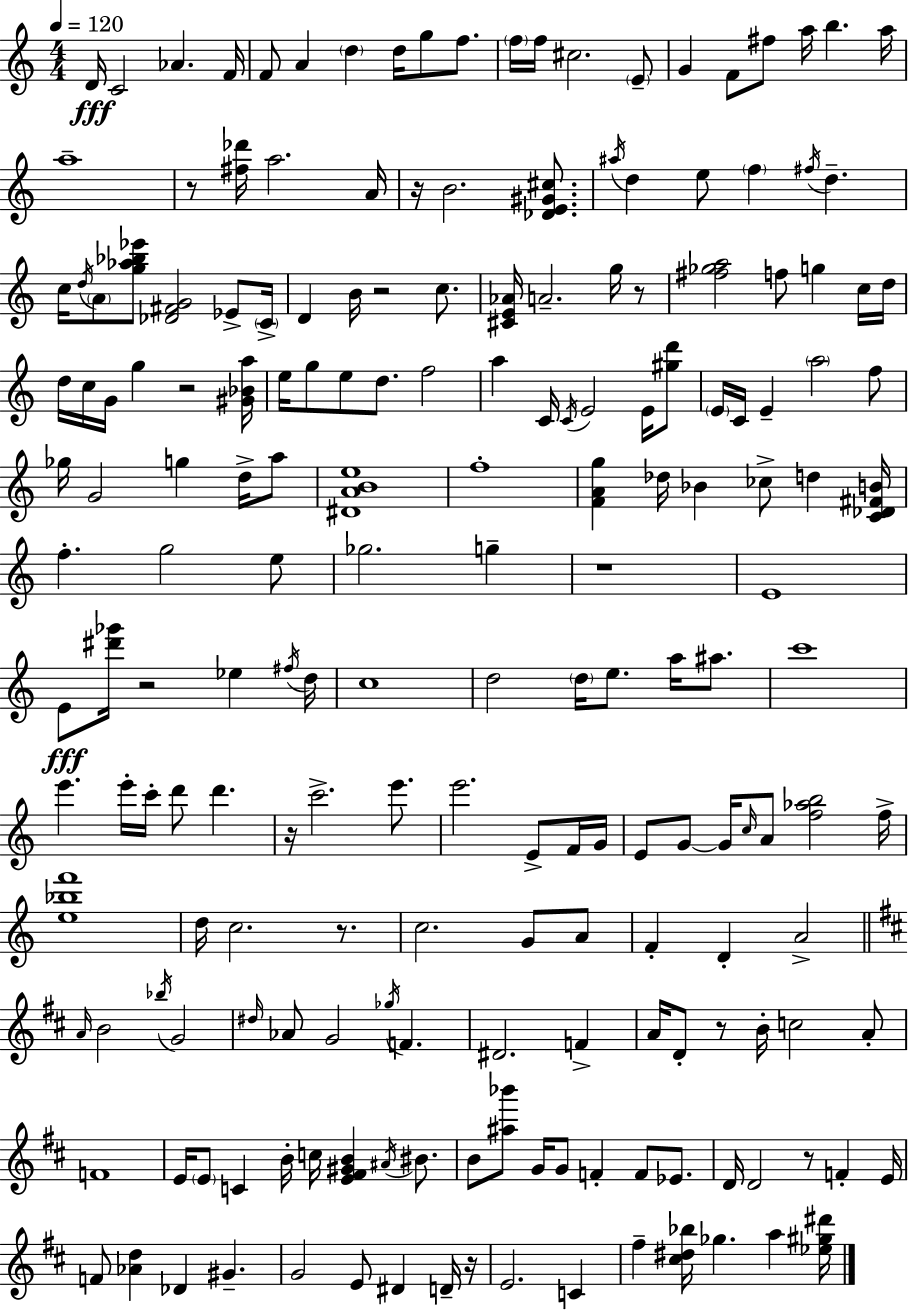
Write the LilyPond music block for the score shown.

{
  \clef treble
  \numericTimeSignature
  \time 4/4
  \key a \minor
  \tempo 4 = 120
  d'16\fff c'2 aes'4. f'16 | f'8 a'4 \parenthesize d''4 d''16 g''8 f''8. | \parenthesize f''16 f''16 cis''2. \parenthesize e'8-- | g'4 f'8 fis''8 a''16 b''4. a''16 | \break a''1-- | r8 <fis'' des'''>16 a''2. a'16 | r16 b'2. <des' e' gis' cis''>8. | \acciaccatura { ais''16 } d''4 e''8 \parenthesize f''4 \acciaccatura { fis''16 } d''4.-- | \break c''16 \acciaccatura { d''16 } \parenthesize a'8 <g'' aes'' bes'' ees'''>8 <des' fis' g'>2 ees'8-> \parenthesize c'16-> | d'4 b'16 r2 c''8. | <cis' e' aes'>16 a'2.-- g''16 r8 | <fis'' ges'' a''>2 f''8 g''4 c''16 d''16 | \break d''16 c''16 g'16 g''4 r2 <gis' bes' a''>16 | e''16 g''8 e''8 d''8. f''2 | a''4 c'16 \acciaccatura { c'16 } e'2 e'16 <gis'' d'''>8 | \parenthesize e'16 c'16 e'4-- \parenthesize a''2 f''8 | \break ges''16 g'2 g''4 d''16-> a''8 | <dis' a' b' e''>1 | f''1-. | <f' a' g''>4 des''16 bes'4 ces''8-> d''4 <c' des' fis' b'>16 | \break f''4.-. g''2 e''8 | ges''2. g''4-- | r1 | e'1 | \break e'8\fff <dis''' ges'''>16 r2 ees''4 \acciaccatura { fis''16 } d''16 | c''1 | d''2 \parenthesize d''16 e''8. a''16 ais''8. | c'''1 | \break e'''4. e'''16-. c'''16-. d'''8 d'''4. | r16 c'''2.-> e'''8. | e'''2. e'8-> f'16 g'16 | e'8 g'8~ g'16 \grace { c''16 } a'8 <f'' aes'' b''>2 f''16-> | \break <e'' bes'' f'''>1 | d''16 c''2. r8. | c''2. g'8 a'8 | f'4-. d'4-. a'2-> | \break \bar "||" \break \key d \major \grace { a'16 } b'2 \acciaccatura { bes''16 } g'2 | \grace { dis''16 } aes'8 g'2 \acciaccatura { ges''16 } f'4. | dis'2. f'4-> | a'16 d'8-. r8 b'16-. c''2 a'8-. | \break f'1 | e'16 \parenthesize e'8 c'4 b'16-. c''16 <e' fis' gis' b'>4 \acciaccatura { ais'16 } bis'8. | b'8 <ais'' bes'''>8 g'16 g'8 f'4-. f'8 ees'8. | d'16 d'2 r8 f'4-. e'16 | \break f'8 <aes' d''>4 des'4 gis'4.-- | g'2 e'8 dis'4 d'16-- r16 | e'2. c'4 | fis''4-- <cis'' dis'' bes''>16 ges''4. a''4 <ees'' gis'' dis'''>16 | \break \bar "|."
}